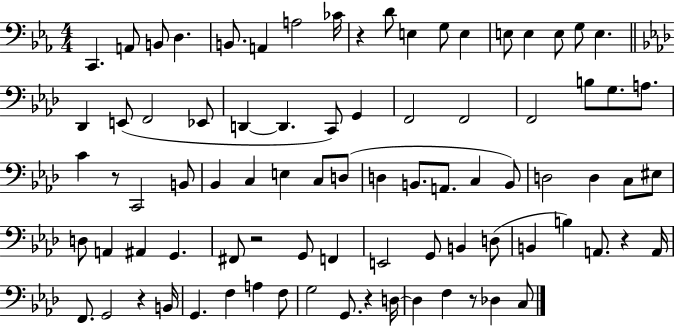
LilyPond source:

{
  \clef bass
  \numericTimeSignature
  \time 4/4
  \key ees \major
  c,4. a,8 b,8 d4. | b,8. a,4 a2 ces'16 | r4 d'8 e4 g8 e4 | e8 e4 e8 g8 e4. | \break \bar "||" \break \key aes \major des,4 e,8( f,2 ees,8 | d,4~ d,4. c,8) g,4 | f,2 f,2 | f,2 b8 g8. a8. | \break c'4 r8 c,2 b,8 | bes,4 c4 e4 c8 d8( | d4 b,8. a,8. c4 b,8) | d2 d4 c8 eis8 | \break d8 a,4 ais,4 g,4. | fis,8 r2 g,8 f,4 | e,2 g,8 b,4 d8( | b,4 b4) a,8. r4 a,16 | \break f,8. g,2 r4 b,16 | g,4. f4 a4 f8 | g2 g,8. r4 d16~ | d4 f4 r8 des4 c8 | \break \bar "|."
}